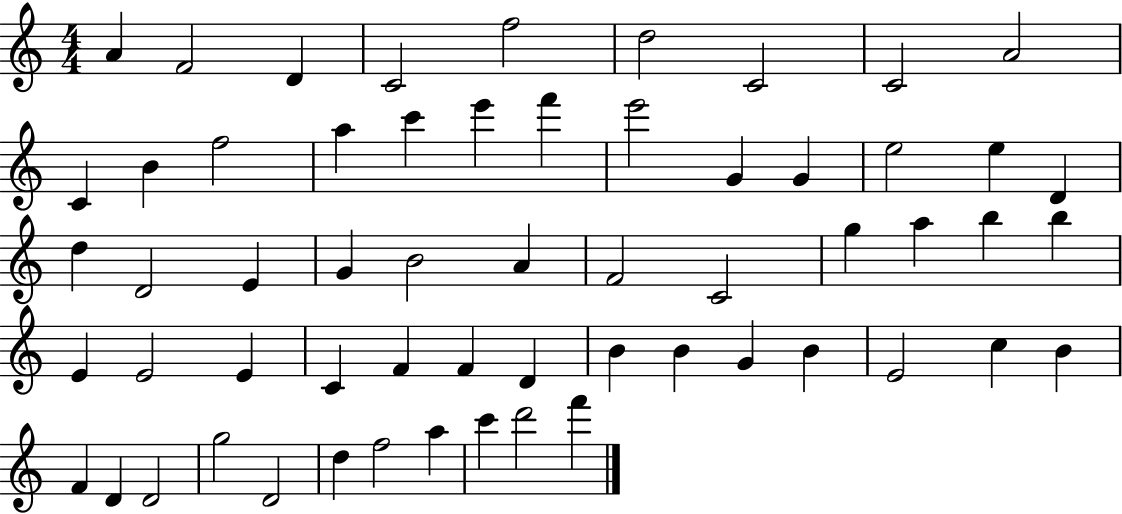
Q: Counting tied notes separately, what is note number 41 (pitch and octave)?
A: D4